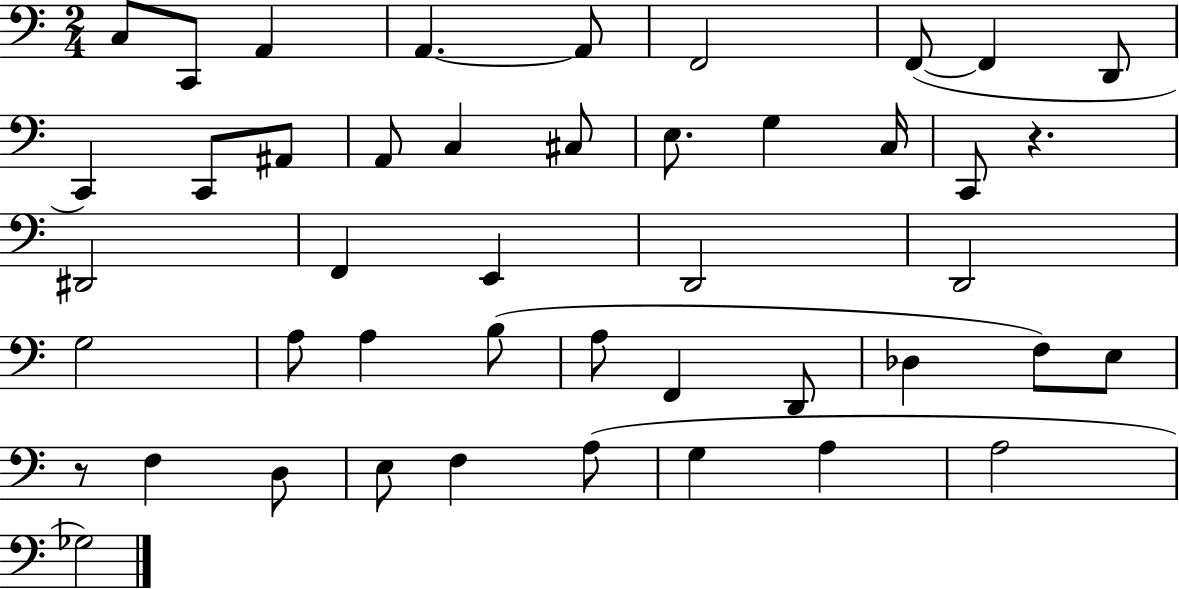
C3/e C2/e A2/q A2/q. A2/e F2/h F2/e F2/q D2/e C2/q C2/e A#2/e A2/e C3/q C#3/e E3/e. G3/q C3/s C2/e R/q. D#2/h F2/q E2/q D2/h D2/h G3/h A3/e A3/q B3/e A3/e F2/q D2/e Db3/q F3/e E3/e R/e F3/q D3/e E3/e F3/q A3/e G3/q A3/q A3/h Gb3/h